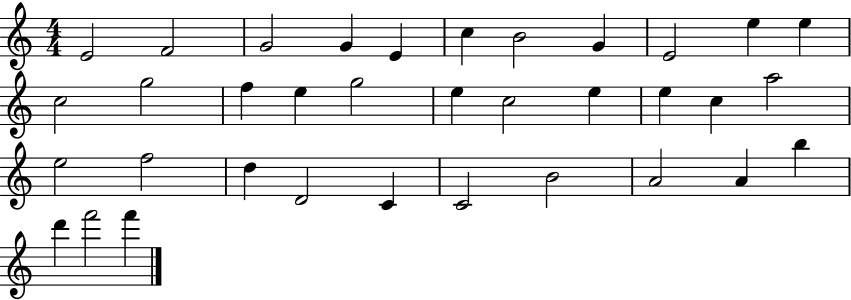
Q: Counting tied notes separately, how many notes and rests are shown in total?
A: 35